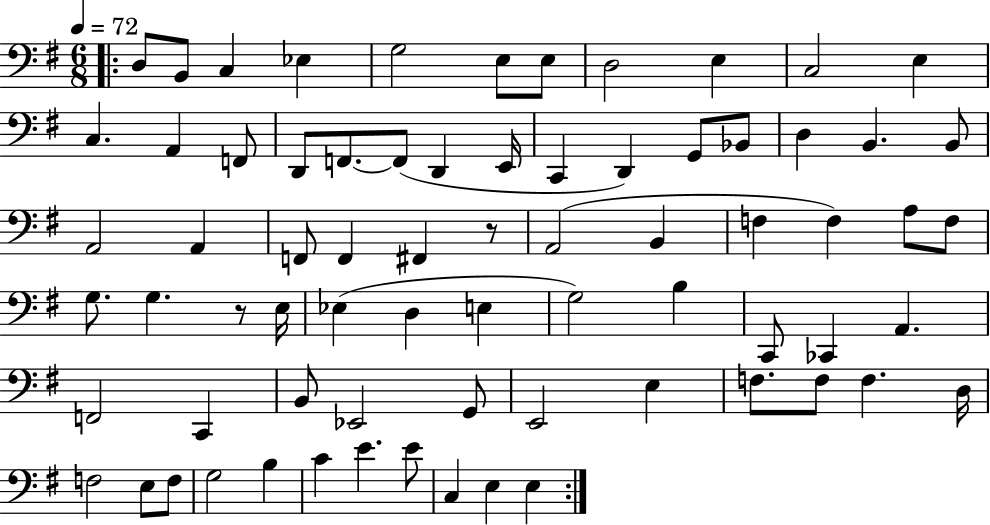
{
  \clef bass
  \numericTimeSignature
  \time 6/8
  \key g \major
  \tempo 4 = 72
  \repeat volta 2 { \bar ".|:" d8 b,8 c4 ees4 | g2 e8 e8 | d2 e4 | c2 e4 | \break c4. a,4 f,8 | d,8 f,8.~ f,8( d,4 e,16 | c,4 d,4) g,8 bes,8 | d4 b,4. b,8 | \break a,2 a,4 | f,8 f,4 fis,4 r8 | a,2( b,4 | f4 f4) a8 f8 | \break g8. g4. r8 e16 | ees4( d4 e4 | g2) b4 | c,8 ces,4 a,4. | \break f,2 c,4 | b,8 ees,2 g,8 | e,2 e4 | f8. f8 f4. d16 | \break f2 e8 f8 | g2 b4 | c'4 e'4. e'8 | c4 e4 e4 | \break }
}